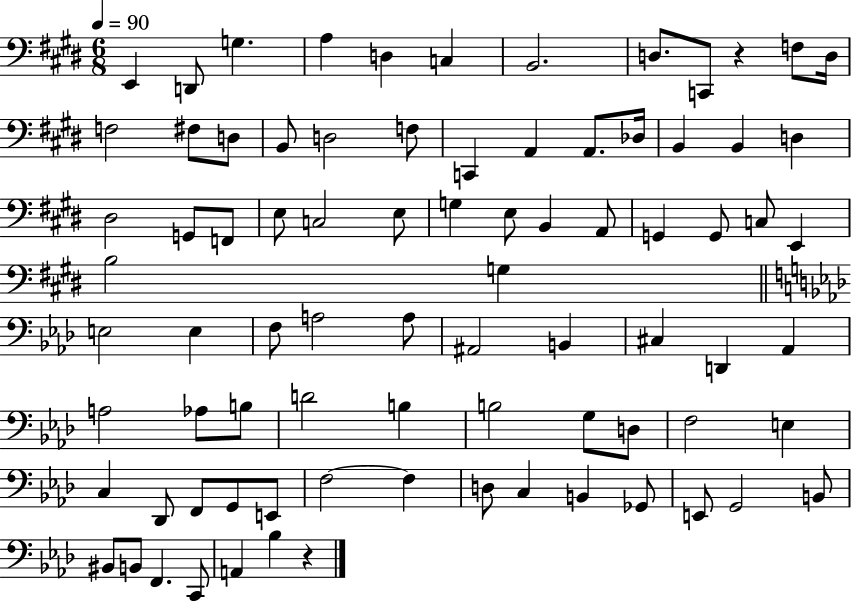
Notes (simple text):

E2/q D2/e G3/q. A3/q D3/q C3/q B2/h. D3/e. C2/e R/q F3/e D3/s F3/h F#3/e D3/e B2/e D3/h F3/e C2/q A2/q A2/e. Db3/s B2/q B2/q D3/q D#3/h G2/e F2/e E3/e C3/h E3/e G3/q E3/e B2/q A2/e G2/q G2/e C3/e E2/q B3/h G3/q E3/h E3/q F3/e A3/h A3/e A#2/h B2/q C#3/q D2/q Ab2/q A3/h Ab3/e B3/e D4/h B3/q B3/h G3/e D3/e F3/h E3/q C3/q Db2/e F2/e G2/e E2/e F3/h F3/q D3/e C3/q B2/q Gb2/e E2/e G2/h B2/e B#2/e B2/e F2/q. C2/e A2/q Bb3/q R/q